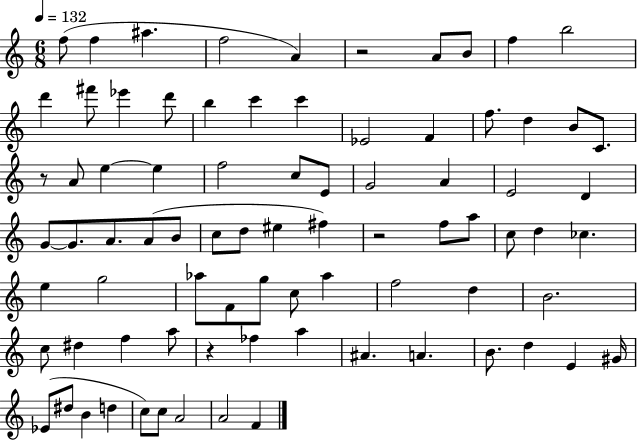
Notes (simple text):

F5/e F5/q A#5/q. F5/h A4/q R/h A4/e B4/e F5/q B5/h D6/q F#6/e Eb6/q D6/e B5/q C6/q C6/q Eb4/h F4/q F5/e. D5/q B4/e C4/e. R/e A4/e E5/q E5/q F5/h C5/e E4/e G4/h A4/q E4/h D4/q G4/e G4/e. A4/e. A4/e B4/e C5/e D5/e E#5/q F#5/q R/h F5/e A5/e C5/e D5/q Cb5/q. E5/q G5/h Ab5/e F4/e G5/e C5/e Ab5/q F5/h D5/q B4/h. C5/e D#5/q F5/q A5/e R/q Fb5/q A5/q A#4/q. A4/q. B4/e. D5/q E4/q G#4/s Eb4/e D#5/e B4/q D5/q C5/e C5/e A4/h A4/h F4/q